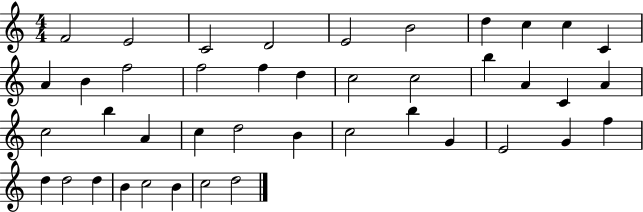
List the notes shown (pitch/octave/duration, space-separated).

F4/h E4/h C4/h D4/h E4/h B4/h D5/q C5/q C5/q C4/q A4/q B4/q F5/h F5/h F5/q D5/q C5/h C5/h B5/q A4/q C4/q A4/q C5/h B5/q A4/q C5/q D5/h B4/q C5/h B5/q G4/q E4/h G4/q F5/q D5/q D5/h D5/q B4/q C5/h B4/q C5/h D5/h